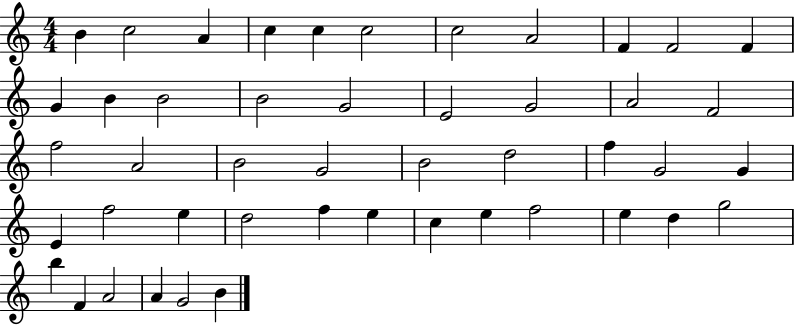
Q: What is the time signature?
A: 4/4